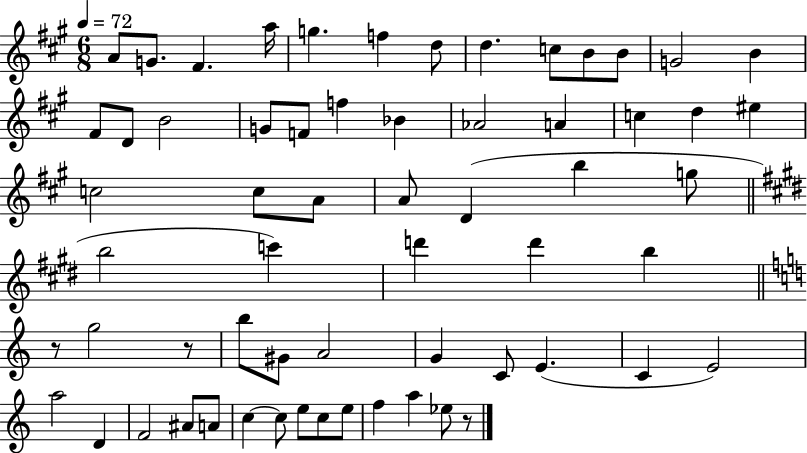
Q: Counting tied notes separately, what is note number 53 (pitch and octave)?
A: C5